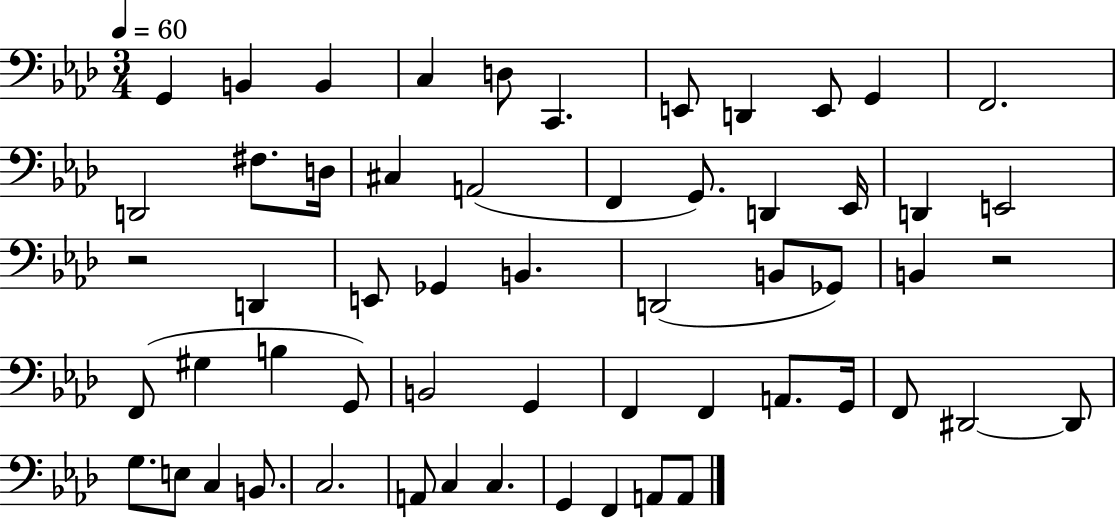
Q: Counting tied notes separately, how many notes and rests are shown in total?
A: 57